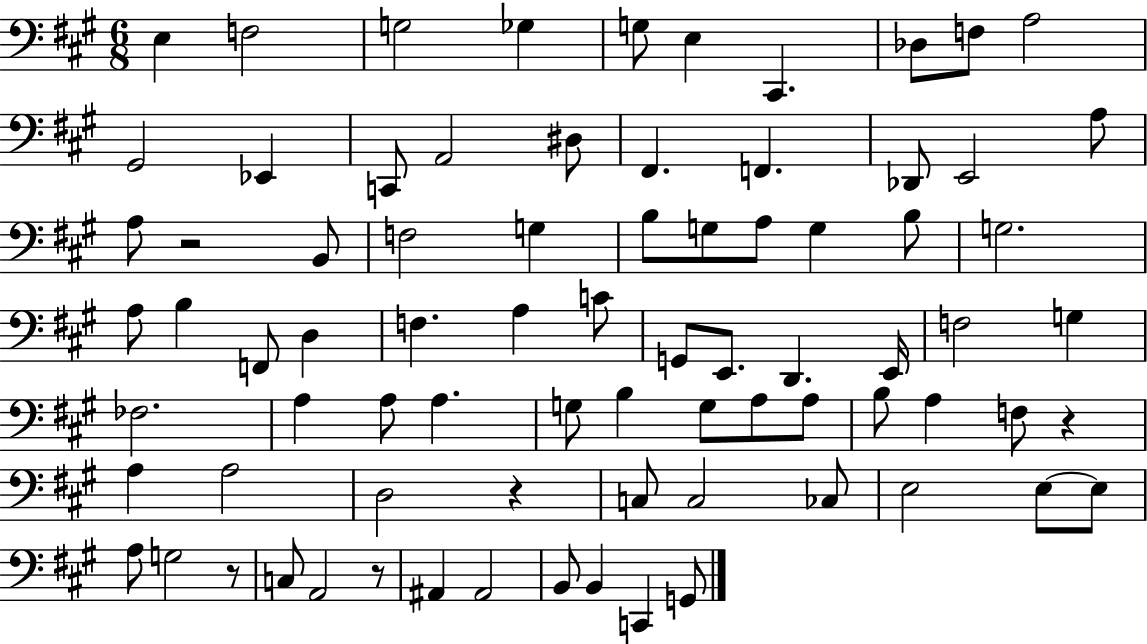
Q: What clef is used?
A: bass